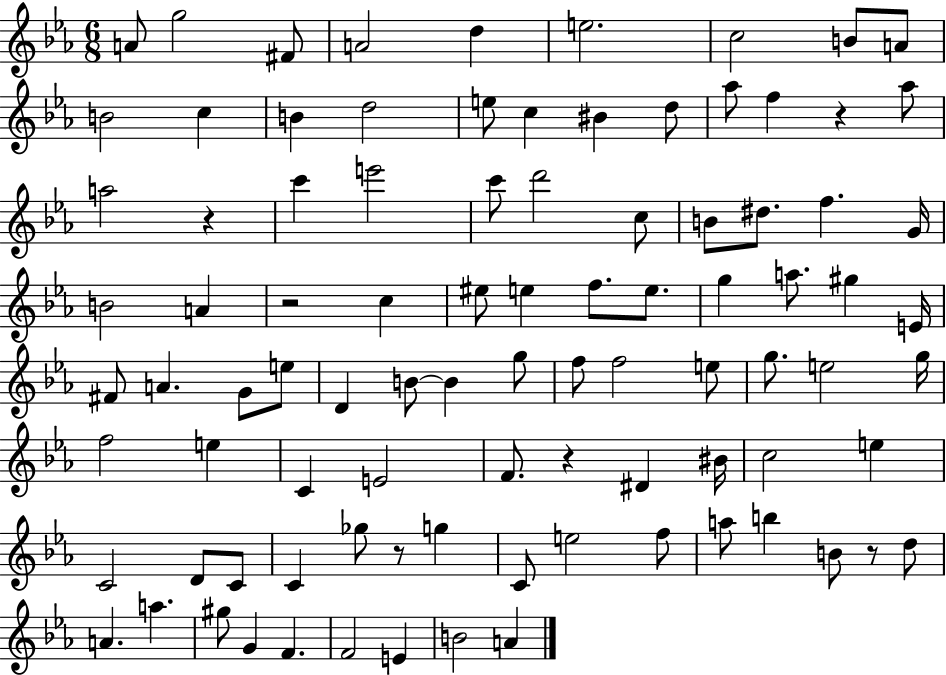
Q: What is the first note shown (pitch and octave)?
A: A4